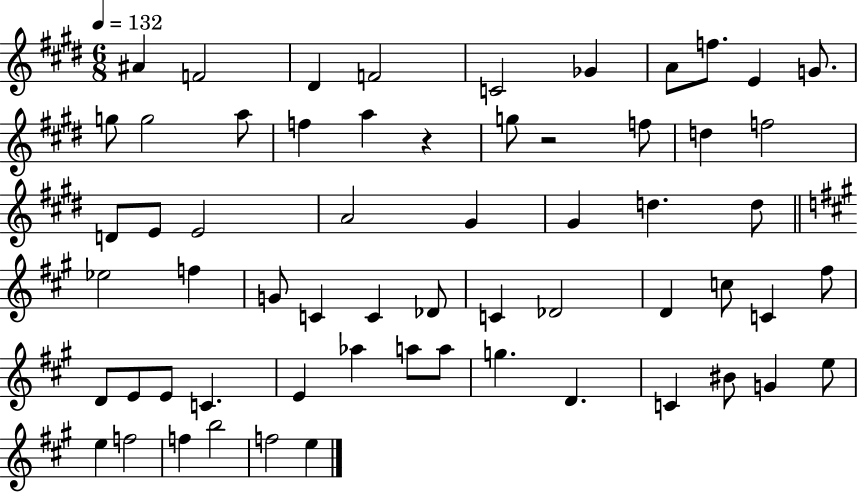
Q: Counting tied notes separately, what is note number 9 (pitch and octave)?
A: E4